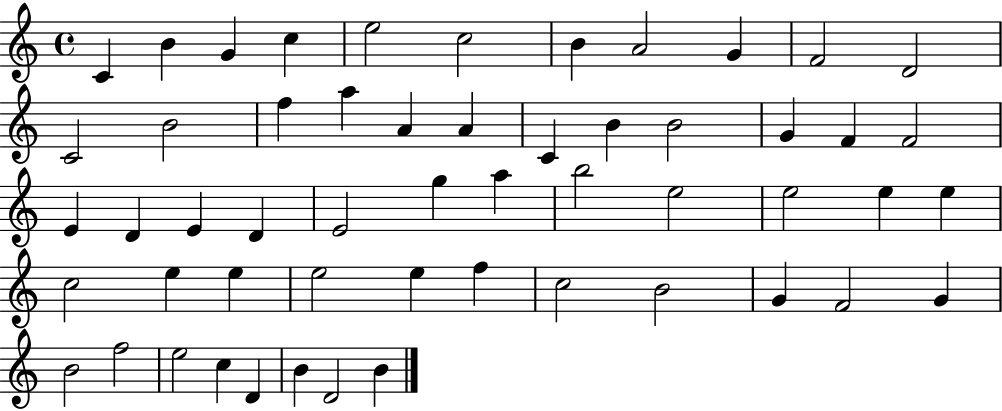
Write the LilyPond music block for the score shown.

{
  \clef treble
  \time 4/4
  \defaultTimeSignature
  \key c \major
  c'4 b'4 g'4 c''4 | e''2 c''2 | b'4 a'2 g'4 | f'2 d'2 | \break c'2 b'2 | f''4 a''4 a'4 a'4 | c'4 b'4 b'2 | g'4 f'4 f'2 | \break e'4 d'4 e'4 d'4 | e'2 g''4 a''4 | b''2 e''2 | e''2 e''4 e''4 | \break c''2 e''4 e''4 | e''2 e''4 f''4 | c''2 b'2 | g'4 f'2 g'4 | \break b'2 f''2 | e''2 c''4 d'4 | b'4 d'2 b'4 | \bar "|."
}